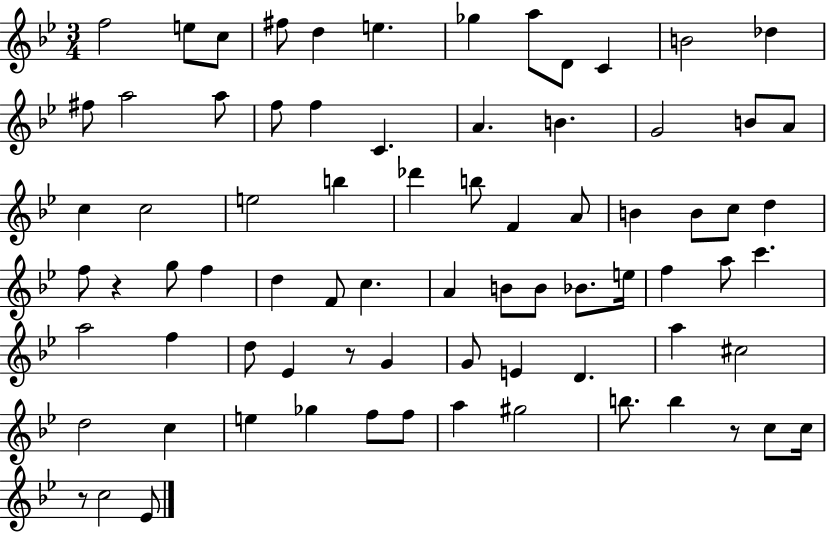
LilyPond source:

{
  \clef treble
  \numericTimeSignature
  \time 3/4
  \key bes \major
  f''2 e''8 c''8 | fis''8 d''4 e''4. | ges''4 a''8 d'8 c'4 | b'2 des''4 | \break fis''8 a''2 a''8 | f''8 f''4 c'4. | a'4. b'4. | g'2 b'8 a'8 | \break c''4 c''2 | e''2 b''4 | des'''4 b''8 f'4 a'8 | b'4 b'8 c''8 d''4 | \break f''8 r4 g''8 f''4 | d''4 f'8 c''4. | a'4 b'8 b'8 bes'8. e''16 | f''4 a''8 c'''4. | \break a''2 f''4 | d''8 ees'4 r8 g'4 | g'8 e'4 d'4. | a''4 cis''2 | \break d''2 c''4 | e''4 ges''4 f''8 f''8 | a''4 gis''2 | b''8. b''4 r8 c''8 c''16 | \break r8 c''2 ees'8 | \bar "|."
}